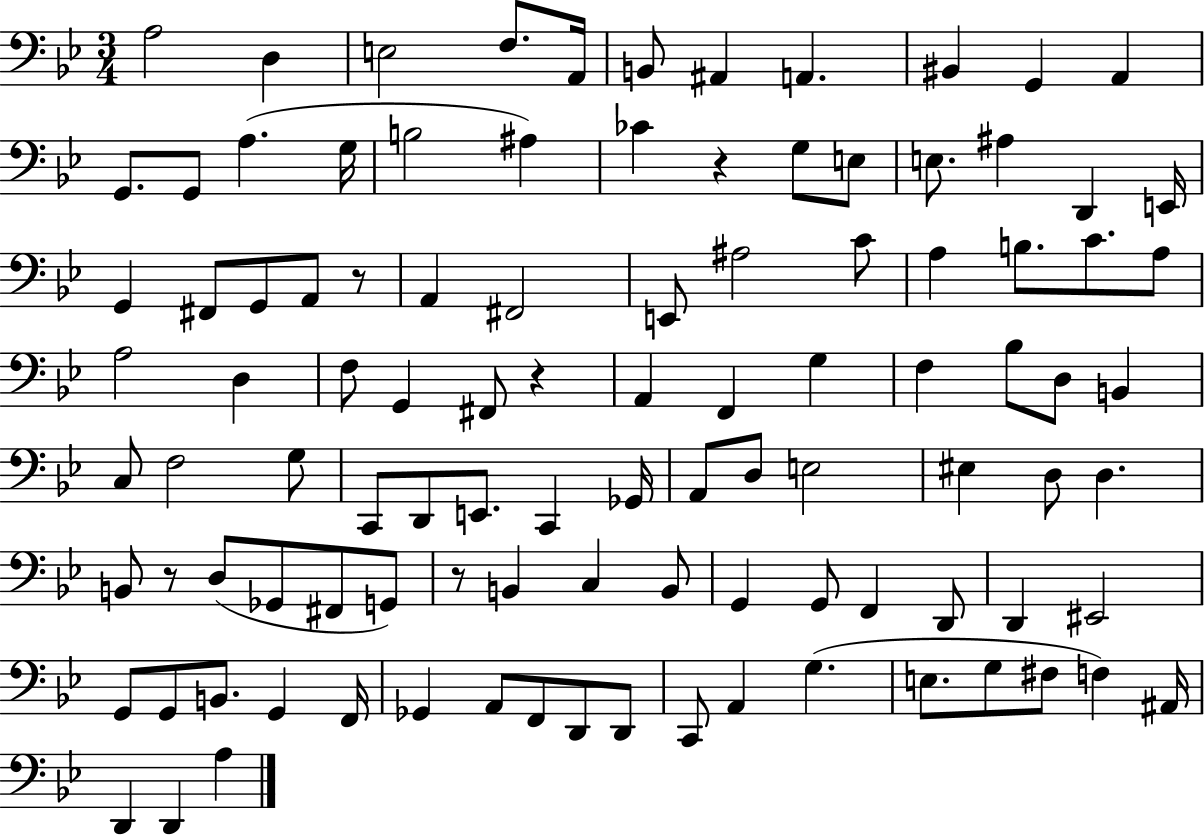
X:1
T:
M:3/4
L:1/8
K:Bb clef=bass
A,4 D,2 | =E,4 F,3/2 A,,/2 | =B,, ^A,,2 =A,,3 | ^B,,2 G,,2 A,,2 |
G,,3/2 G,, (A,3 G,/2 | =B,4 ^A,2) | _C2 z2 G, =E, | =E,3/2 ^A,2 D,,2 =E,,/2 |
G,,2 ^F,, G,, A,, z | A,,2 ^F,,4 | =E,, ^A,4 C | A,2 =B,3/2 C3/2 A, |
A,4 D,2 | F, G,,2 ^F,, z2 | A,,2 F,,2 G,2 | F,2 B, D, =B,,2 |
C, F,4 G, | C,, D,, =E,,3/2 C,,2 _G,,/2 | A,, D, =E,4 | ^E,2 D, D,3 |
=B,, z (D, _G,, ^F,, =G,,) | z =B,,2 C,2 =B,, | G,,2 G,, F,,2 D,, | D,,2 ^E,,4 |
G,, G,, =B,,3/2 G,,2 F,,/2 | _G,,2 A,, F,, D,, D,, | C,, A,,2 (G,3 | =E,3/2 G, ^F, =F,2) ^A,,/2 |
D,,2 D,,2 A,2 |]